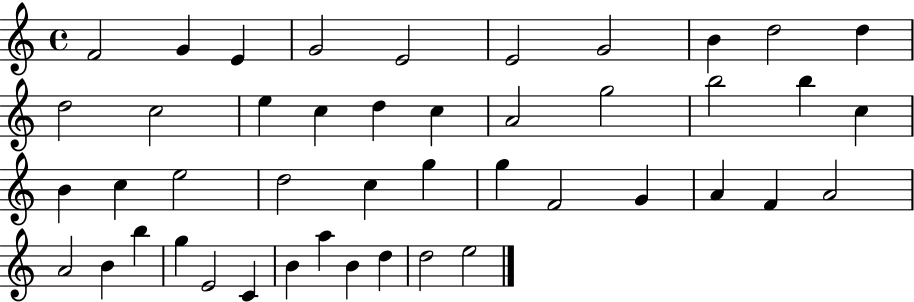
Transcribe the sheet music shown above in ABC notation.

X:1
T:
M:C
L:1/8
K:C
F4 G2 E2 | G4 E4 | E4 G4 | B2 d4 d2 |
d4 c4 | e2 c2 d2 c2 | A4 g4 | b4 b2 c2 |
B2 c2 e4 | d4 c2 g2 | g2 F4 G2 | A2 F2 A4 |
A4 B2 b2 | g2 E4 C2 | B2 a2 B2 d2 | d4 e4 |]